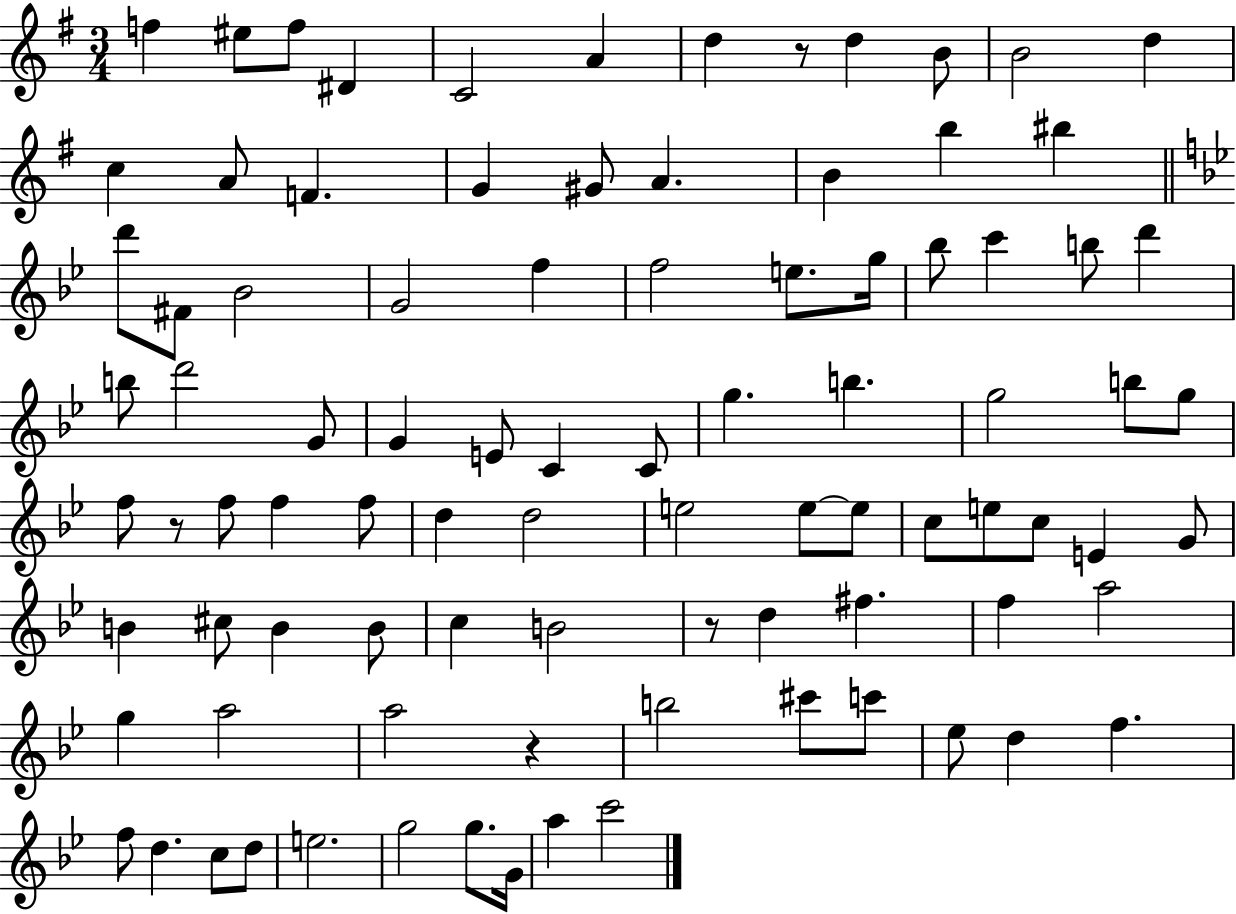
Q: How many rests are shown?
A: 4